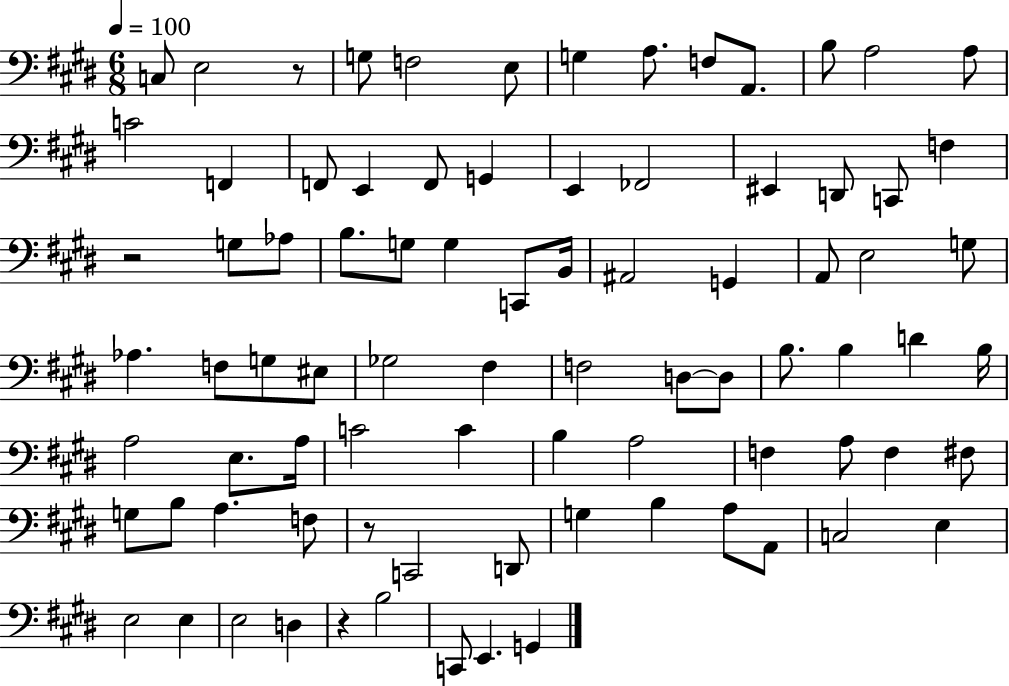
C3/e E3/h R/e G3/e F3/h E3/e G3/q A3/e. F3/e A2/e. B3/e A3/h A3/e C4/h F2/q F2/e E2/q F2/e G2/q E2/q Fb2/h E#2/q D2/e C2/e F3/q R/h G3/e Ab3/e B3/e. G3/e G3/q C2/e B2/s A#2/h G2/q A2/e E3/h G3/e Ab3/q. F3/e G3/e E#3/e Gb3/h F#3/q F3/h D3/e D3/e B3/e. B3/q D4/q B3/s A3/h E3/e. A3/s C4/h C4/q B3/q A3/h F3/q A3/e F3/q F#3/e G3/e B3/e A3/q. F3/e R/e C2/h D2/e G3/q B3/q A3/e A2/e C3/h E3/q E3/h E3/q E3/h D3/q R/q B3/h C2/e E2/q. G2/q